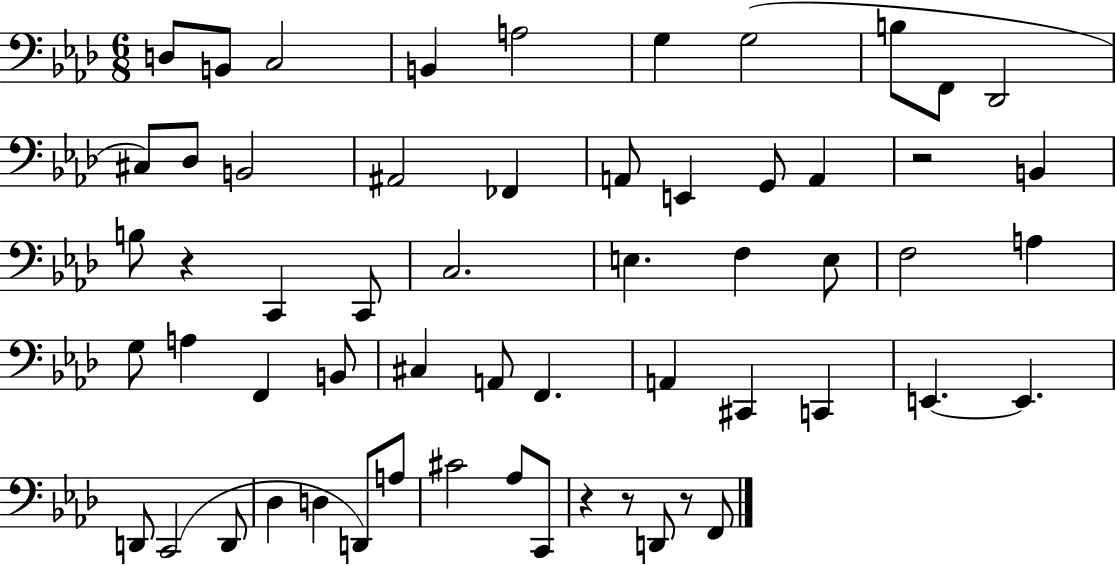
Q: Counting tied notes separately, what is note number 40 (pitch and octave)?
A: E2